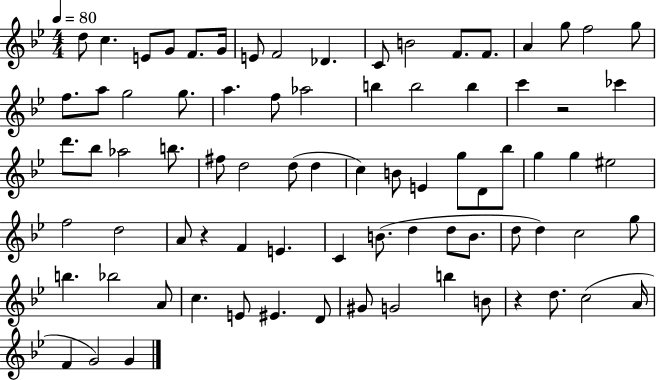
D5/e C5/q. E4/e G4/e F4/e. G4/s E4/e F4/h Db4/q. C4/e B4/h F4/e. F4/e. A4/q G5/e F5/h G5/e F5/e. A5/e G5/h G5/e. A5/q. F5/e Ab5/h B5/q B5/h B5/q C6/q R/h Cb6/q D6/e. Bb5/e Ab5/h B5/e. F#5/e D5/h D5/e D5/q C5/q B4/e E4/q G5/e D4/e Bb5/e G5/q G5/q E#5/h F5/h D5/h A4/e R/q F4/q E4/q. C4/q B4/e. D5/q D5/e B4/e. D5/e D5/q C5/h G5/e B5/q. Bb5/h A4/e C5/q. E4/e E#4/q. D4/e G#4/e G4/h B5/q B4/e R/q D5/e. C5/h A4/s F4/q G4/h G4/q